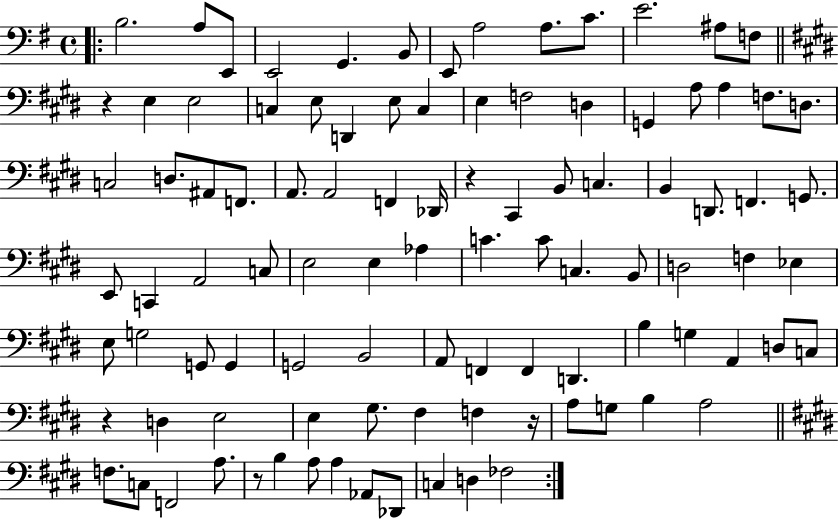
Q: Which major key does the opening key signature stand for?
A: G major